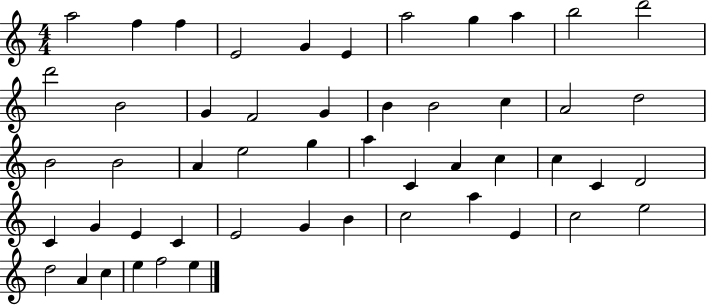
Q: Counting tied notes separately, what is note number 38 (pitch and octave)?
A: E4